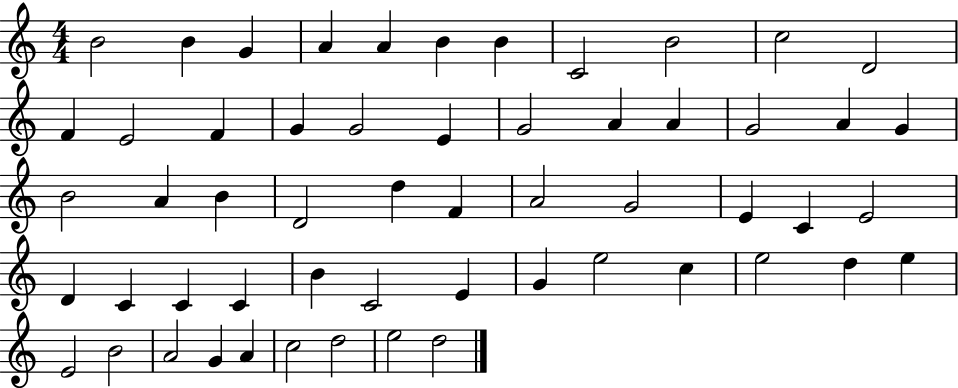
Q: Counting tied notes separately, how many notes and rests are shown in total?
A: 56